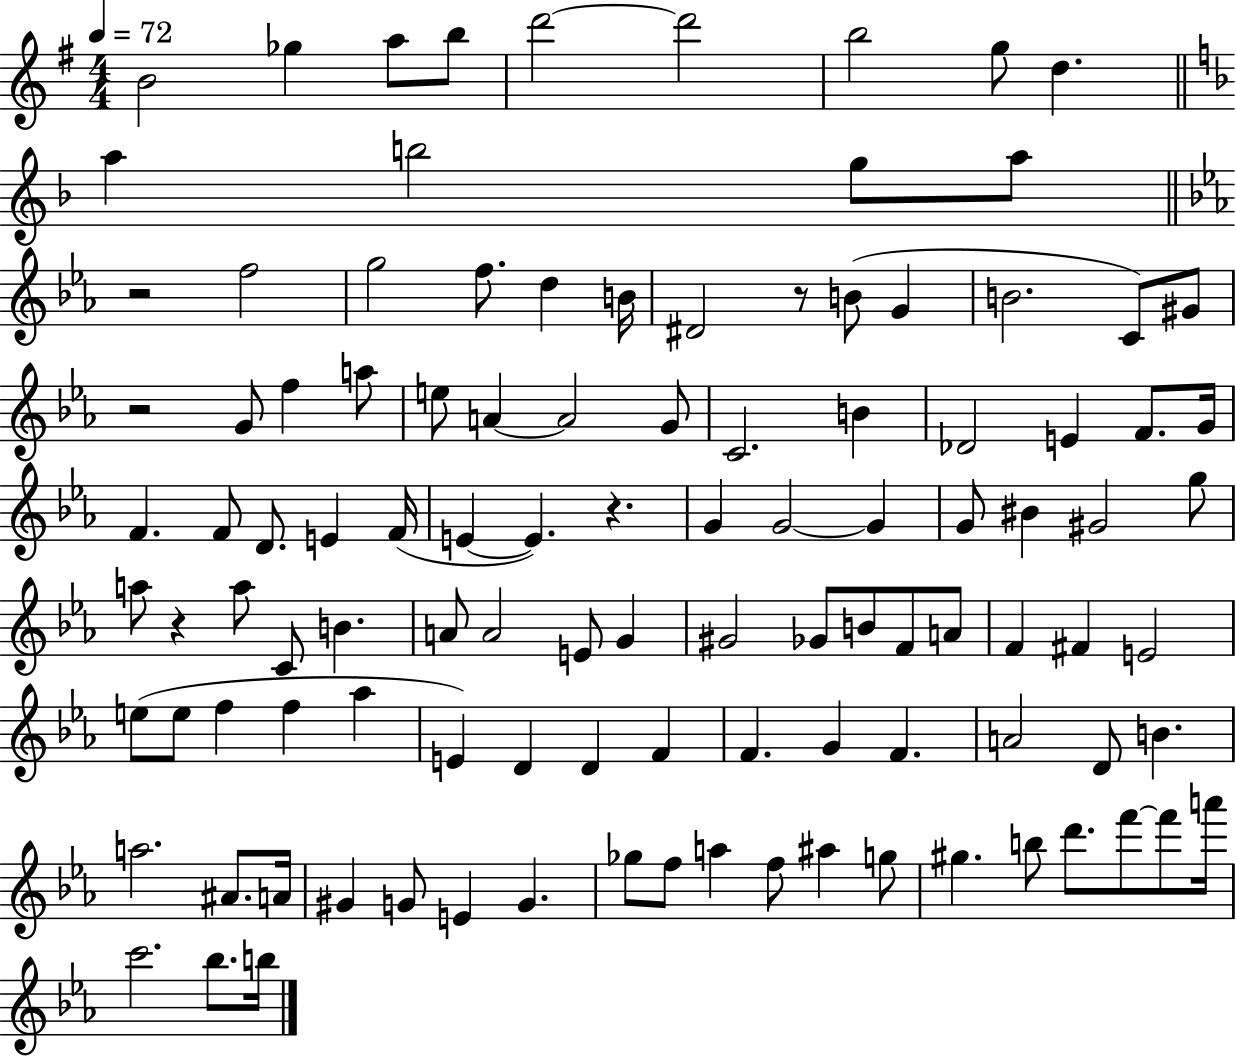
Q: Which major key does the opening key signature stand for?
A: G major